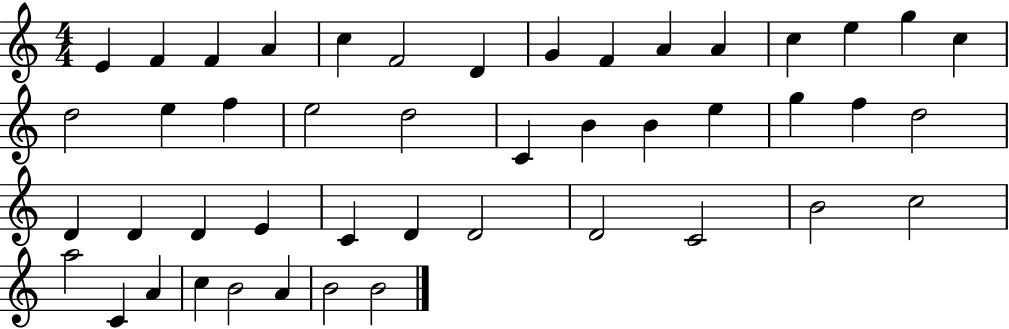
{
  \clef treble
  \numericTimeSignature
  \time 4/4
  \key c \major
  e'4 f'4 f'4 a'4 | c''4 f'2 d'4 | g'4 f'4 a'4 a'4 | c''4 e''4 g''4 c''4 | \break d''2 e''4 f''4 | e''2 d''2 | c'4 b'4 b'4 e''4 | g''4 f''4 d''2 | \break d'4 d'4 d'4 e'4 | c'4 d'4 d'2 | d'2 c'2 | b'2 c''2 | \break a''2 c'4 a'4 | c''4 b'2 a'4 | b'2 b'2 | \bar "|."
}